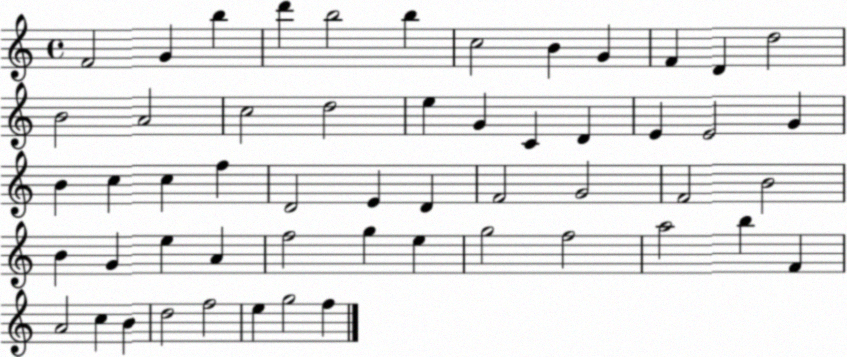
X:1
T:
M:C
L:1/8
K:C
F4 G2 b2 | d'2 b4 b2 | c4 B2 G2 | F2 D2 d4 |
B4 A4 | c4 d4 | e2 G2 C2 D2 | E2 E4 G2 |
B2 c2 c2 f2 | D4 E2 D2 | F4 G4 | F4 B4 |
B2 G2 e2 A2 | f4 g2 e2 | g4 f4 | a4 b2 F2 |
A4 c2 B2 | d4 f4 | e2 g4 f2 |]